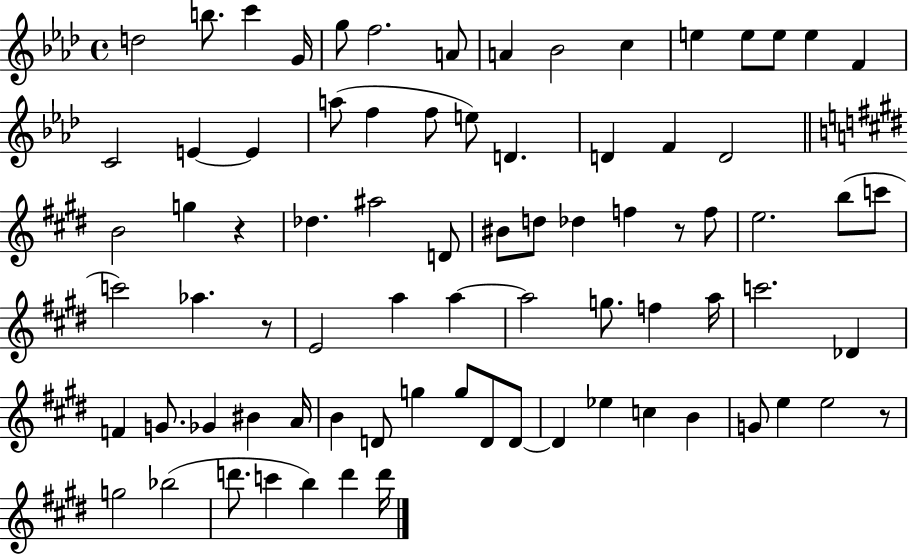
{
  \clef treble
  \time 4/4
  \defaultTimeSignature
  \key aes \major
  d''2 b''8. c'''4 g'16 | g''8 f''2. a'8 | a'4 bes'2 c''4 | e''4 e''8 e''8 e''4 f'4 | \break c'2 e'4~ e'4 | a''8( f''4 f''8 e''8) d'4. | d'4 f'4 d'2 | \bar "||" \break \key e \major b'2 g''4 r4 | des''4. ais''2 d'8 | bis'8 d''8 des''4 f''4 r8 f''8 | e''2. b''8( c'''8 | \break c'''2) aes''4. r8 | e'2 a''4 a''4~ | a''2 g''8. f''4 a''16 | c'''2. des'4 | \break f'4 g'8. ges'4 bis'4 a'16 | b'4 d'8 g''4 g''8 d'8 d'8~ | d'4 ees''4 c''4 b'4 | g'8 e''4 e''2 r8 | \break g''2 bes''2( | d'''8. c'''4 b''4) d'''4 d'''16 | \bar "|."
}